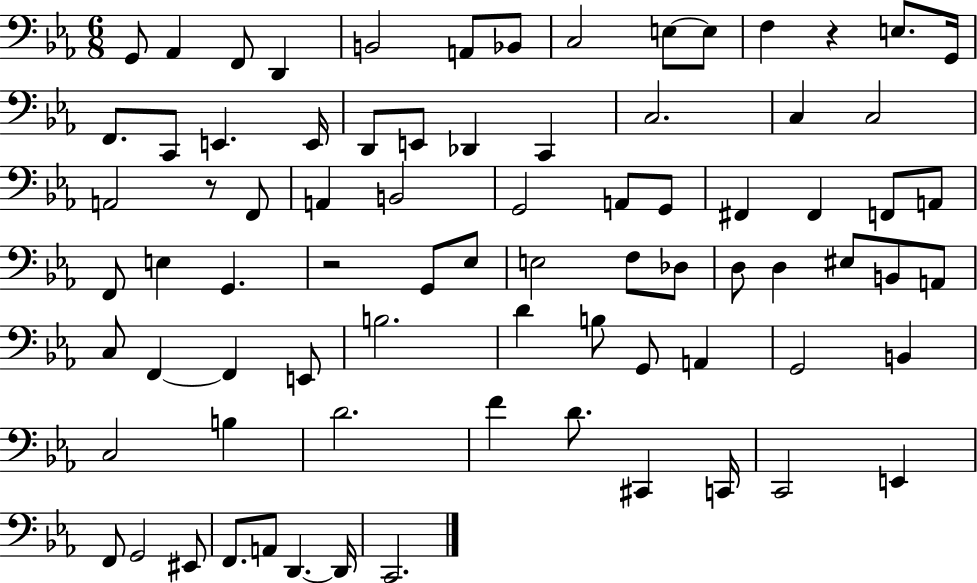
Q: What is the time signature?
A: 6/8